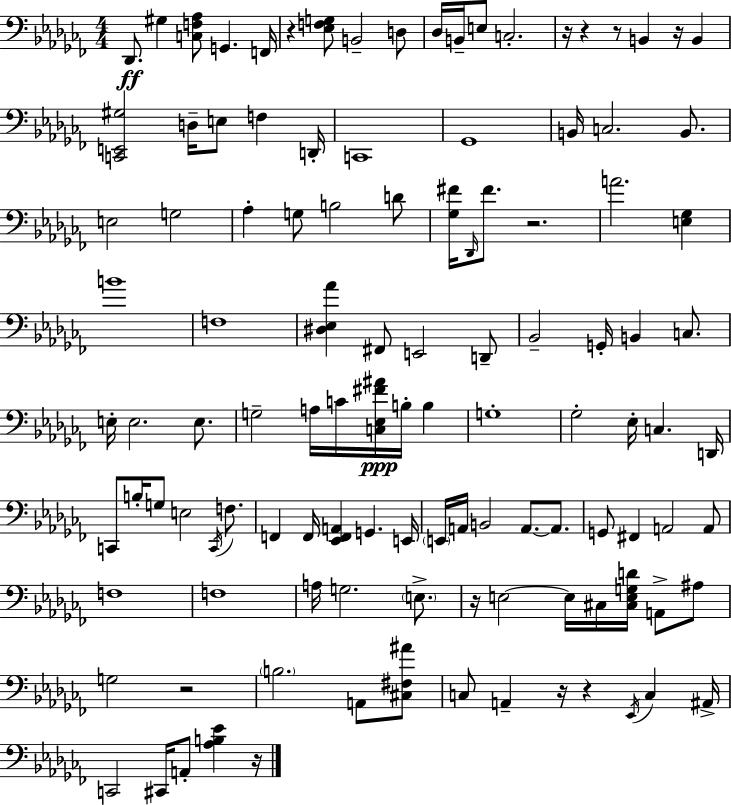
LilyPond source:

{
  \clef bass
  \numericTimeSignature
  \time 4/4
  \key aes \minor
  des,8.\ff gis4 <c f aes>8 g,4. f,16 | r4 <ees f g>8 b,2-- d8 | des16 b,16-- e8 c2.-. | r16 r4 r8 b,4 r16 b,4 | \break <c, e, gis>2 d16-- e8 f4 d,16-. | c,1 | ges,1 | b,16 c2. b,8. | \break e2 g2 | aes4-. g8 b2 d'8 | <ges fis'>16 \grace { des,16 } fis'8. r2. | a'2. <e ges>4 | \break b'1 | f1 | <dis ees aes'>4 fis,8 e,2 d,8-- | bes,2-- g,16-. b,4 c8. | \break e16-. e2. e8. | g2-- a16 c'16 <c ees fis' ais'>16\ppp b16-. b4 | g1-. | ges2-. ees16-. c4. d,16 | \break c,8 b16-. g8 e2 \acciaccatura { c,16 } f8. | f,4 f,16 <ees, f, a,>4 g,4. e,16 | \parenthesize e,16 a,16 b,2 a,8.~ a,8. | g,8 fis,4 a,2 a,8 | \break f1 | f1 | a16 g2. \parenthesize e8.-> | r16 e2~ e16 cis16 <cis e g d'>16 a,8-> ais8 | \break g2 r2 | \parenthesize b2. a,8 <cis fis ais'>8 | c8 a,4-- r16 r4 \acciaccatura { ees,16 } c4 ais,16-> | c,2 cis,16 a,8-. <aes b ees'>4 r16 | \break \bar "|."
}